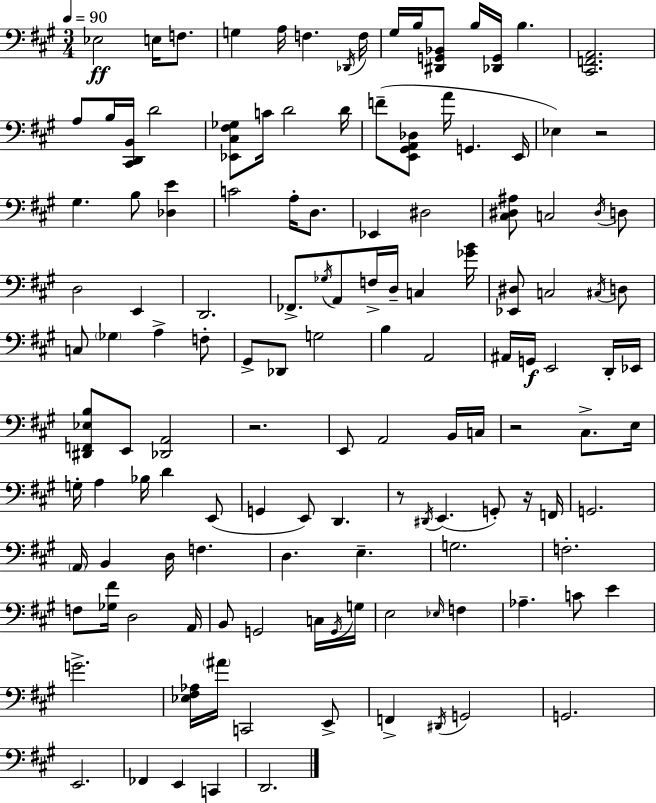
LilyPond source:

{
  \clef bass
  \numericTimeSignature
  \time 3/4
  \key a \major
  \tempo 4 = 90
  ees2\ff e16 f8. | g4 a16 f4. \acciaccatura { des,16 } f16 | gis16 b16 <dis, g, bes,>8 b16 <des, g,>16 b4. | <cis, f, a,>2. | \break a8 b16 <cis, d, b,>16 d'2 | <ees, cis fis ges>8 c'16 d'2 d'16 | f'8--( <e, gis, a, des>8 a'16 g,4. e,16 | ees4) r2 | \break gis4. b8 <des e'>4 | c'2 a16-. d8. | ees,4 dis2 | <cis dis ais>8 c2 \acciaccatura { dis16 } d8 | \break d2 e,4 | d,2. | fes,8.-> \acciaccatura { ges16 } a,8 f16-> d16-- c4 <ges' b'>16 | <ees, dis>8 c2 \acciaccatura { cis16 } d8 | \break c8 \parenthesize ges4 a4-> f8-. | gis,8-> des,8 g2 | b4 a,2 | ais,16 g,16\f e,2 d,16-. ees,16 | \break <dis, f, ees b>8 e,8 <des, a,>2 | r2. | e,8 a,2 b,16 c16 | r2 cis8.-> e16 | \break g16-. a4 bes16 d'4 e,8( | g,4 e,8) d,4. | r8 \acciaccatura { dis,16 }( e,4. g,8-.) r16 f,16 | g,2. | \break \parenthesize a,16 b,4 d16 f4. | d4. e4.-- | g2. | f2.-. | \break f8 <ges fis'>16 d2 a,16 | b,8 g,2 c16 \acciaccatura { g,16 } g16 | e2 \grace { ees16 } f4 | aes4.-- c'8 e'4 | \break g'2.-> | <ees fis aes>16 \parenthesize ais'16 c,2 e,8-> | f,4-> \acciaccatura { dis,16 } g,2 | g,2. | \break e,2. | fes,4 e,4 c,4 | d,2. | \bar "|."
}